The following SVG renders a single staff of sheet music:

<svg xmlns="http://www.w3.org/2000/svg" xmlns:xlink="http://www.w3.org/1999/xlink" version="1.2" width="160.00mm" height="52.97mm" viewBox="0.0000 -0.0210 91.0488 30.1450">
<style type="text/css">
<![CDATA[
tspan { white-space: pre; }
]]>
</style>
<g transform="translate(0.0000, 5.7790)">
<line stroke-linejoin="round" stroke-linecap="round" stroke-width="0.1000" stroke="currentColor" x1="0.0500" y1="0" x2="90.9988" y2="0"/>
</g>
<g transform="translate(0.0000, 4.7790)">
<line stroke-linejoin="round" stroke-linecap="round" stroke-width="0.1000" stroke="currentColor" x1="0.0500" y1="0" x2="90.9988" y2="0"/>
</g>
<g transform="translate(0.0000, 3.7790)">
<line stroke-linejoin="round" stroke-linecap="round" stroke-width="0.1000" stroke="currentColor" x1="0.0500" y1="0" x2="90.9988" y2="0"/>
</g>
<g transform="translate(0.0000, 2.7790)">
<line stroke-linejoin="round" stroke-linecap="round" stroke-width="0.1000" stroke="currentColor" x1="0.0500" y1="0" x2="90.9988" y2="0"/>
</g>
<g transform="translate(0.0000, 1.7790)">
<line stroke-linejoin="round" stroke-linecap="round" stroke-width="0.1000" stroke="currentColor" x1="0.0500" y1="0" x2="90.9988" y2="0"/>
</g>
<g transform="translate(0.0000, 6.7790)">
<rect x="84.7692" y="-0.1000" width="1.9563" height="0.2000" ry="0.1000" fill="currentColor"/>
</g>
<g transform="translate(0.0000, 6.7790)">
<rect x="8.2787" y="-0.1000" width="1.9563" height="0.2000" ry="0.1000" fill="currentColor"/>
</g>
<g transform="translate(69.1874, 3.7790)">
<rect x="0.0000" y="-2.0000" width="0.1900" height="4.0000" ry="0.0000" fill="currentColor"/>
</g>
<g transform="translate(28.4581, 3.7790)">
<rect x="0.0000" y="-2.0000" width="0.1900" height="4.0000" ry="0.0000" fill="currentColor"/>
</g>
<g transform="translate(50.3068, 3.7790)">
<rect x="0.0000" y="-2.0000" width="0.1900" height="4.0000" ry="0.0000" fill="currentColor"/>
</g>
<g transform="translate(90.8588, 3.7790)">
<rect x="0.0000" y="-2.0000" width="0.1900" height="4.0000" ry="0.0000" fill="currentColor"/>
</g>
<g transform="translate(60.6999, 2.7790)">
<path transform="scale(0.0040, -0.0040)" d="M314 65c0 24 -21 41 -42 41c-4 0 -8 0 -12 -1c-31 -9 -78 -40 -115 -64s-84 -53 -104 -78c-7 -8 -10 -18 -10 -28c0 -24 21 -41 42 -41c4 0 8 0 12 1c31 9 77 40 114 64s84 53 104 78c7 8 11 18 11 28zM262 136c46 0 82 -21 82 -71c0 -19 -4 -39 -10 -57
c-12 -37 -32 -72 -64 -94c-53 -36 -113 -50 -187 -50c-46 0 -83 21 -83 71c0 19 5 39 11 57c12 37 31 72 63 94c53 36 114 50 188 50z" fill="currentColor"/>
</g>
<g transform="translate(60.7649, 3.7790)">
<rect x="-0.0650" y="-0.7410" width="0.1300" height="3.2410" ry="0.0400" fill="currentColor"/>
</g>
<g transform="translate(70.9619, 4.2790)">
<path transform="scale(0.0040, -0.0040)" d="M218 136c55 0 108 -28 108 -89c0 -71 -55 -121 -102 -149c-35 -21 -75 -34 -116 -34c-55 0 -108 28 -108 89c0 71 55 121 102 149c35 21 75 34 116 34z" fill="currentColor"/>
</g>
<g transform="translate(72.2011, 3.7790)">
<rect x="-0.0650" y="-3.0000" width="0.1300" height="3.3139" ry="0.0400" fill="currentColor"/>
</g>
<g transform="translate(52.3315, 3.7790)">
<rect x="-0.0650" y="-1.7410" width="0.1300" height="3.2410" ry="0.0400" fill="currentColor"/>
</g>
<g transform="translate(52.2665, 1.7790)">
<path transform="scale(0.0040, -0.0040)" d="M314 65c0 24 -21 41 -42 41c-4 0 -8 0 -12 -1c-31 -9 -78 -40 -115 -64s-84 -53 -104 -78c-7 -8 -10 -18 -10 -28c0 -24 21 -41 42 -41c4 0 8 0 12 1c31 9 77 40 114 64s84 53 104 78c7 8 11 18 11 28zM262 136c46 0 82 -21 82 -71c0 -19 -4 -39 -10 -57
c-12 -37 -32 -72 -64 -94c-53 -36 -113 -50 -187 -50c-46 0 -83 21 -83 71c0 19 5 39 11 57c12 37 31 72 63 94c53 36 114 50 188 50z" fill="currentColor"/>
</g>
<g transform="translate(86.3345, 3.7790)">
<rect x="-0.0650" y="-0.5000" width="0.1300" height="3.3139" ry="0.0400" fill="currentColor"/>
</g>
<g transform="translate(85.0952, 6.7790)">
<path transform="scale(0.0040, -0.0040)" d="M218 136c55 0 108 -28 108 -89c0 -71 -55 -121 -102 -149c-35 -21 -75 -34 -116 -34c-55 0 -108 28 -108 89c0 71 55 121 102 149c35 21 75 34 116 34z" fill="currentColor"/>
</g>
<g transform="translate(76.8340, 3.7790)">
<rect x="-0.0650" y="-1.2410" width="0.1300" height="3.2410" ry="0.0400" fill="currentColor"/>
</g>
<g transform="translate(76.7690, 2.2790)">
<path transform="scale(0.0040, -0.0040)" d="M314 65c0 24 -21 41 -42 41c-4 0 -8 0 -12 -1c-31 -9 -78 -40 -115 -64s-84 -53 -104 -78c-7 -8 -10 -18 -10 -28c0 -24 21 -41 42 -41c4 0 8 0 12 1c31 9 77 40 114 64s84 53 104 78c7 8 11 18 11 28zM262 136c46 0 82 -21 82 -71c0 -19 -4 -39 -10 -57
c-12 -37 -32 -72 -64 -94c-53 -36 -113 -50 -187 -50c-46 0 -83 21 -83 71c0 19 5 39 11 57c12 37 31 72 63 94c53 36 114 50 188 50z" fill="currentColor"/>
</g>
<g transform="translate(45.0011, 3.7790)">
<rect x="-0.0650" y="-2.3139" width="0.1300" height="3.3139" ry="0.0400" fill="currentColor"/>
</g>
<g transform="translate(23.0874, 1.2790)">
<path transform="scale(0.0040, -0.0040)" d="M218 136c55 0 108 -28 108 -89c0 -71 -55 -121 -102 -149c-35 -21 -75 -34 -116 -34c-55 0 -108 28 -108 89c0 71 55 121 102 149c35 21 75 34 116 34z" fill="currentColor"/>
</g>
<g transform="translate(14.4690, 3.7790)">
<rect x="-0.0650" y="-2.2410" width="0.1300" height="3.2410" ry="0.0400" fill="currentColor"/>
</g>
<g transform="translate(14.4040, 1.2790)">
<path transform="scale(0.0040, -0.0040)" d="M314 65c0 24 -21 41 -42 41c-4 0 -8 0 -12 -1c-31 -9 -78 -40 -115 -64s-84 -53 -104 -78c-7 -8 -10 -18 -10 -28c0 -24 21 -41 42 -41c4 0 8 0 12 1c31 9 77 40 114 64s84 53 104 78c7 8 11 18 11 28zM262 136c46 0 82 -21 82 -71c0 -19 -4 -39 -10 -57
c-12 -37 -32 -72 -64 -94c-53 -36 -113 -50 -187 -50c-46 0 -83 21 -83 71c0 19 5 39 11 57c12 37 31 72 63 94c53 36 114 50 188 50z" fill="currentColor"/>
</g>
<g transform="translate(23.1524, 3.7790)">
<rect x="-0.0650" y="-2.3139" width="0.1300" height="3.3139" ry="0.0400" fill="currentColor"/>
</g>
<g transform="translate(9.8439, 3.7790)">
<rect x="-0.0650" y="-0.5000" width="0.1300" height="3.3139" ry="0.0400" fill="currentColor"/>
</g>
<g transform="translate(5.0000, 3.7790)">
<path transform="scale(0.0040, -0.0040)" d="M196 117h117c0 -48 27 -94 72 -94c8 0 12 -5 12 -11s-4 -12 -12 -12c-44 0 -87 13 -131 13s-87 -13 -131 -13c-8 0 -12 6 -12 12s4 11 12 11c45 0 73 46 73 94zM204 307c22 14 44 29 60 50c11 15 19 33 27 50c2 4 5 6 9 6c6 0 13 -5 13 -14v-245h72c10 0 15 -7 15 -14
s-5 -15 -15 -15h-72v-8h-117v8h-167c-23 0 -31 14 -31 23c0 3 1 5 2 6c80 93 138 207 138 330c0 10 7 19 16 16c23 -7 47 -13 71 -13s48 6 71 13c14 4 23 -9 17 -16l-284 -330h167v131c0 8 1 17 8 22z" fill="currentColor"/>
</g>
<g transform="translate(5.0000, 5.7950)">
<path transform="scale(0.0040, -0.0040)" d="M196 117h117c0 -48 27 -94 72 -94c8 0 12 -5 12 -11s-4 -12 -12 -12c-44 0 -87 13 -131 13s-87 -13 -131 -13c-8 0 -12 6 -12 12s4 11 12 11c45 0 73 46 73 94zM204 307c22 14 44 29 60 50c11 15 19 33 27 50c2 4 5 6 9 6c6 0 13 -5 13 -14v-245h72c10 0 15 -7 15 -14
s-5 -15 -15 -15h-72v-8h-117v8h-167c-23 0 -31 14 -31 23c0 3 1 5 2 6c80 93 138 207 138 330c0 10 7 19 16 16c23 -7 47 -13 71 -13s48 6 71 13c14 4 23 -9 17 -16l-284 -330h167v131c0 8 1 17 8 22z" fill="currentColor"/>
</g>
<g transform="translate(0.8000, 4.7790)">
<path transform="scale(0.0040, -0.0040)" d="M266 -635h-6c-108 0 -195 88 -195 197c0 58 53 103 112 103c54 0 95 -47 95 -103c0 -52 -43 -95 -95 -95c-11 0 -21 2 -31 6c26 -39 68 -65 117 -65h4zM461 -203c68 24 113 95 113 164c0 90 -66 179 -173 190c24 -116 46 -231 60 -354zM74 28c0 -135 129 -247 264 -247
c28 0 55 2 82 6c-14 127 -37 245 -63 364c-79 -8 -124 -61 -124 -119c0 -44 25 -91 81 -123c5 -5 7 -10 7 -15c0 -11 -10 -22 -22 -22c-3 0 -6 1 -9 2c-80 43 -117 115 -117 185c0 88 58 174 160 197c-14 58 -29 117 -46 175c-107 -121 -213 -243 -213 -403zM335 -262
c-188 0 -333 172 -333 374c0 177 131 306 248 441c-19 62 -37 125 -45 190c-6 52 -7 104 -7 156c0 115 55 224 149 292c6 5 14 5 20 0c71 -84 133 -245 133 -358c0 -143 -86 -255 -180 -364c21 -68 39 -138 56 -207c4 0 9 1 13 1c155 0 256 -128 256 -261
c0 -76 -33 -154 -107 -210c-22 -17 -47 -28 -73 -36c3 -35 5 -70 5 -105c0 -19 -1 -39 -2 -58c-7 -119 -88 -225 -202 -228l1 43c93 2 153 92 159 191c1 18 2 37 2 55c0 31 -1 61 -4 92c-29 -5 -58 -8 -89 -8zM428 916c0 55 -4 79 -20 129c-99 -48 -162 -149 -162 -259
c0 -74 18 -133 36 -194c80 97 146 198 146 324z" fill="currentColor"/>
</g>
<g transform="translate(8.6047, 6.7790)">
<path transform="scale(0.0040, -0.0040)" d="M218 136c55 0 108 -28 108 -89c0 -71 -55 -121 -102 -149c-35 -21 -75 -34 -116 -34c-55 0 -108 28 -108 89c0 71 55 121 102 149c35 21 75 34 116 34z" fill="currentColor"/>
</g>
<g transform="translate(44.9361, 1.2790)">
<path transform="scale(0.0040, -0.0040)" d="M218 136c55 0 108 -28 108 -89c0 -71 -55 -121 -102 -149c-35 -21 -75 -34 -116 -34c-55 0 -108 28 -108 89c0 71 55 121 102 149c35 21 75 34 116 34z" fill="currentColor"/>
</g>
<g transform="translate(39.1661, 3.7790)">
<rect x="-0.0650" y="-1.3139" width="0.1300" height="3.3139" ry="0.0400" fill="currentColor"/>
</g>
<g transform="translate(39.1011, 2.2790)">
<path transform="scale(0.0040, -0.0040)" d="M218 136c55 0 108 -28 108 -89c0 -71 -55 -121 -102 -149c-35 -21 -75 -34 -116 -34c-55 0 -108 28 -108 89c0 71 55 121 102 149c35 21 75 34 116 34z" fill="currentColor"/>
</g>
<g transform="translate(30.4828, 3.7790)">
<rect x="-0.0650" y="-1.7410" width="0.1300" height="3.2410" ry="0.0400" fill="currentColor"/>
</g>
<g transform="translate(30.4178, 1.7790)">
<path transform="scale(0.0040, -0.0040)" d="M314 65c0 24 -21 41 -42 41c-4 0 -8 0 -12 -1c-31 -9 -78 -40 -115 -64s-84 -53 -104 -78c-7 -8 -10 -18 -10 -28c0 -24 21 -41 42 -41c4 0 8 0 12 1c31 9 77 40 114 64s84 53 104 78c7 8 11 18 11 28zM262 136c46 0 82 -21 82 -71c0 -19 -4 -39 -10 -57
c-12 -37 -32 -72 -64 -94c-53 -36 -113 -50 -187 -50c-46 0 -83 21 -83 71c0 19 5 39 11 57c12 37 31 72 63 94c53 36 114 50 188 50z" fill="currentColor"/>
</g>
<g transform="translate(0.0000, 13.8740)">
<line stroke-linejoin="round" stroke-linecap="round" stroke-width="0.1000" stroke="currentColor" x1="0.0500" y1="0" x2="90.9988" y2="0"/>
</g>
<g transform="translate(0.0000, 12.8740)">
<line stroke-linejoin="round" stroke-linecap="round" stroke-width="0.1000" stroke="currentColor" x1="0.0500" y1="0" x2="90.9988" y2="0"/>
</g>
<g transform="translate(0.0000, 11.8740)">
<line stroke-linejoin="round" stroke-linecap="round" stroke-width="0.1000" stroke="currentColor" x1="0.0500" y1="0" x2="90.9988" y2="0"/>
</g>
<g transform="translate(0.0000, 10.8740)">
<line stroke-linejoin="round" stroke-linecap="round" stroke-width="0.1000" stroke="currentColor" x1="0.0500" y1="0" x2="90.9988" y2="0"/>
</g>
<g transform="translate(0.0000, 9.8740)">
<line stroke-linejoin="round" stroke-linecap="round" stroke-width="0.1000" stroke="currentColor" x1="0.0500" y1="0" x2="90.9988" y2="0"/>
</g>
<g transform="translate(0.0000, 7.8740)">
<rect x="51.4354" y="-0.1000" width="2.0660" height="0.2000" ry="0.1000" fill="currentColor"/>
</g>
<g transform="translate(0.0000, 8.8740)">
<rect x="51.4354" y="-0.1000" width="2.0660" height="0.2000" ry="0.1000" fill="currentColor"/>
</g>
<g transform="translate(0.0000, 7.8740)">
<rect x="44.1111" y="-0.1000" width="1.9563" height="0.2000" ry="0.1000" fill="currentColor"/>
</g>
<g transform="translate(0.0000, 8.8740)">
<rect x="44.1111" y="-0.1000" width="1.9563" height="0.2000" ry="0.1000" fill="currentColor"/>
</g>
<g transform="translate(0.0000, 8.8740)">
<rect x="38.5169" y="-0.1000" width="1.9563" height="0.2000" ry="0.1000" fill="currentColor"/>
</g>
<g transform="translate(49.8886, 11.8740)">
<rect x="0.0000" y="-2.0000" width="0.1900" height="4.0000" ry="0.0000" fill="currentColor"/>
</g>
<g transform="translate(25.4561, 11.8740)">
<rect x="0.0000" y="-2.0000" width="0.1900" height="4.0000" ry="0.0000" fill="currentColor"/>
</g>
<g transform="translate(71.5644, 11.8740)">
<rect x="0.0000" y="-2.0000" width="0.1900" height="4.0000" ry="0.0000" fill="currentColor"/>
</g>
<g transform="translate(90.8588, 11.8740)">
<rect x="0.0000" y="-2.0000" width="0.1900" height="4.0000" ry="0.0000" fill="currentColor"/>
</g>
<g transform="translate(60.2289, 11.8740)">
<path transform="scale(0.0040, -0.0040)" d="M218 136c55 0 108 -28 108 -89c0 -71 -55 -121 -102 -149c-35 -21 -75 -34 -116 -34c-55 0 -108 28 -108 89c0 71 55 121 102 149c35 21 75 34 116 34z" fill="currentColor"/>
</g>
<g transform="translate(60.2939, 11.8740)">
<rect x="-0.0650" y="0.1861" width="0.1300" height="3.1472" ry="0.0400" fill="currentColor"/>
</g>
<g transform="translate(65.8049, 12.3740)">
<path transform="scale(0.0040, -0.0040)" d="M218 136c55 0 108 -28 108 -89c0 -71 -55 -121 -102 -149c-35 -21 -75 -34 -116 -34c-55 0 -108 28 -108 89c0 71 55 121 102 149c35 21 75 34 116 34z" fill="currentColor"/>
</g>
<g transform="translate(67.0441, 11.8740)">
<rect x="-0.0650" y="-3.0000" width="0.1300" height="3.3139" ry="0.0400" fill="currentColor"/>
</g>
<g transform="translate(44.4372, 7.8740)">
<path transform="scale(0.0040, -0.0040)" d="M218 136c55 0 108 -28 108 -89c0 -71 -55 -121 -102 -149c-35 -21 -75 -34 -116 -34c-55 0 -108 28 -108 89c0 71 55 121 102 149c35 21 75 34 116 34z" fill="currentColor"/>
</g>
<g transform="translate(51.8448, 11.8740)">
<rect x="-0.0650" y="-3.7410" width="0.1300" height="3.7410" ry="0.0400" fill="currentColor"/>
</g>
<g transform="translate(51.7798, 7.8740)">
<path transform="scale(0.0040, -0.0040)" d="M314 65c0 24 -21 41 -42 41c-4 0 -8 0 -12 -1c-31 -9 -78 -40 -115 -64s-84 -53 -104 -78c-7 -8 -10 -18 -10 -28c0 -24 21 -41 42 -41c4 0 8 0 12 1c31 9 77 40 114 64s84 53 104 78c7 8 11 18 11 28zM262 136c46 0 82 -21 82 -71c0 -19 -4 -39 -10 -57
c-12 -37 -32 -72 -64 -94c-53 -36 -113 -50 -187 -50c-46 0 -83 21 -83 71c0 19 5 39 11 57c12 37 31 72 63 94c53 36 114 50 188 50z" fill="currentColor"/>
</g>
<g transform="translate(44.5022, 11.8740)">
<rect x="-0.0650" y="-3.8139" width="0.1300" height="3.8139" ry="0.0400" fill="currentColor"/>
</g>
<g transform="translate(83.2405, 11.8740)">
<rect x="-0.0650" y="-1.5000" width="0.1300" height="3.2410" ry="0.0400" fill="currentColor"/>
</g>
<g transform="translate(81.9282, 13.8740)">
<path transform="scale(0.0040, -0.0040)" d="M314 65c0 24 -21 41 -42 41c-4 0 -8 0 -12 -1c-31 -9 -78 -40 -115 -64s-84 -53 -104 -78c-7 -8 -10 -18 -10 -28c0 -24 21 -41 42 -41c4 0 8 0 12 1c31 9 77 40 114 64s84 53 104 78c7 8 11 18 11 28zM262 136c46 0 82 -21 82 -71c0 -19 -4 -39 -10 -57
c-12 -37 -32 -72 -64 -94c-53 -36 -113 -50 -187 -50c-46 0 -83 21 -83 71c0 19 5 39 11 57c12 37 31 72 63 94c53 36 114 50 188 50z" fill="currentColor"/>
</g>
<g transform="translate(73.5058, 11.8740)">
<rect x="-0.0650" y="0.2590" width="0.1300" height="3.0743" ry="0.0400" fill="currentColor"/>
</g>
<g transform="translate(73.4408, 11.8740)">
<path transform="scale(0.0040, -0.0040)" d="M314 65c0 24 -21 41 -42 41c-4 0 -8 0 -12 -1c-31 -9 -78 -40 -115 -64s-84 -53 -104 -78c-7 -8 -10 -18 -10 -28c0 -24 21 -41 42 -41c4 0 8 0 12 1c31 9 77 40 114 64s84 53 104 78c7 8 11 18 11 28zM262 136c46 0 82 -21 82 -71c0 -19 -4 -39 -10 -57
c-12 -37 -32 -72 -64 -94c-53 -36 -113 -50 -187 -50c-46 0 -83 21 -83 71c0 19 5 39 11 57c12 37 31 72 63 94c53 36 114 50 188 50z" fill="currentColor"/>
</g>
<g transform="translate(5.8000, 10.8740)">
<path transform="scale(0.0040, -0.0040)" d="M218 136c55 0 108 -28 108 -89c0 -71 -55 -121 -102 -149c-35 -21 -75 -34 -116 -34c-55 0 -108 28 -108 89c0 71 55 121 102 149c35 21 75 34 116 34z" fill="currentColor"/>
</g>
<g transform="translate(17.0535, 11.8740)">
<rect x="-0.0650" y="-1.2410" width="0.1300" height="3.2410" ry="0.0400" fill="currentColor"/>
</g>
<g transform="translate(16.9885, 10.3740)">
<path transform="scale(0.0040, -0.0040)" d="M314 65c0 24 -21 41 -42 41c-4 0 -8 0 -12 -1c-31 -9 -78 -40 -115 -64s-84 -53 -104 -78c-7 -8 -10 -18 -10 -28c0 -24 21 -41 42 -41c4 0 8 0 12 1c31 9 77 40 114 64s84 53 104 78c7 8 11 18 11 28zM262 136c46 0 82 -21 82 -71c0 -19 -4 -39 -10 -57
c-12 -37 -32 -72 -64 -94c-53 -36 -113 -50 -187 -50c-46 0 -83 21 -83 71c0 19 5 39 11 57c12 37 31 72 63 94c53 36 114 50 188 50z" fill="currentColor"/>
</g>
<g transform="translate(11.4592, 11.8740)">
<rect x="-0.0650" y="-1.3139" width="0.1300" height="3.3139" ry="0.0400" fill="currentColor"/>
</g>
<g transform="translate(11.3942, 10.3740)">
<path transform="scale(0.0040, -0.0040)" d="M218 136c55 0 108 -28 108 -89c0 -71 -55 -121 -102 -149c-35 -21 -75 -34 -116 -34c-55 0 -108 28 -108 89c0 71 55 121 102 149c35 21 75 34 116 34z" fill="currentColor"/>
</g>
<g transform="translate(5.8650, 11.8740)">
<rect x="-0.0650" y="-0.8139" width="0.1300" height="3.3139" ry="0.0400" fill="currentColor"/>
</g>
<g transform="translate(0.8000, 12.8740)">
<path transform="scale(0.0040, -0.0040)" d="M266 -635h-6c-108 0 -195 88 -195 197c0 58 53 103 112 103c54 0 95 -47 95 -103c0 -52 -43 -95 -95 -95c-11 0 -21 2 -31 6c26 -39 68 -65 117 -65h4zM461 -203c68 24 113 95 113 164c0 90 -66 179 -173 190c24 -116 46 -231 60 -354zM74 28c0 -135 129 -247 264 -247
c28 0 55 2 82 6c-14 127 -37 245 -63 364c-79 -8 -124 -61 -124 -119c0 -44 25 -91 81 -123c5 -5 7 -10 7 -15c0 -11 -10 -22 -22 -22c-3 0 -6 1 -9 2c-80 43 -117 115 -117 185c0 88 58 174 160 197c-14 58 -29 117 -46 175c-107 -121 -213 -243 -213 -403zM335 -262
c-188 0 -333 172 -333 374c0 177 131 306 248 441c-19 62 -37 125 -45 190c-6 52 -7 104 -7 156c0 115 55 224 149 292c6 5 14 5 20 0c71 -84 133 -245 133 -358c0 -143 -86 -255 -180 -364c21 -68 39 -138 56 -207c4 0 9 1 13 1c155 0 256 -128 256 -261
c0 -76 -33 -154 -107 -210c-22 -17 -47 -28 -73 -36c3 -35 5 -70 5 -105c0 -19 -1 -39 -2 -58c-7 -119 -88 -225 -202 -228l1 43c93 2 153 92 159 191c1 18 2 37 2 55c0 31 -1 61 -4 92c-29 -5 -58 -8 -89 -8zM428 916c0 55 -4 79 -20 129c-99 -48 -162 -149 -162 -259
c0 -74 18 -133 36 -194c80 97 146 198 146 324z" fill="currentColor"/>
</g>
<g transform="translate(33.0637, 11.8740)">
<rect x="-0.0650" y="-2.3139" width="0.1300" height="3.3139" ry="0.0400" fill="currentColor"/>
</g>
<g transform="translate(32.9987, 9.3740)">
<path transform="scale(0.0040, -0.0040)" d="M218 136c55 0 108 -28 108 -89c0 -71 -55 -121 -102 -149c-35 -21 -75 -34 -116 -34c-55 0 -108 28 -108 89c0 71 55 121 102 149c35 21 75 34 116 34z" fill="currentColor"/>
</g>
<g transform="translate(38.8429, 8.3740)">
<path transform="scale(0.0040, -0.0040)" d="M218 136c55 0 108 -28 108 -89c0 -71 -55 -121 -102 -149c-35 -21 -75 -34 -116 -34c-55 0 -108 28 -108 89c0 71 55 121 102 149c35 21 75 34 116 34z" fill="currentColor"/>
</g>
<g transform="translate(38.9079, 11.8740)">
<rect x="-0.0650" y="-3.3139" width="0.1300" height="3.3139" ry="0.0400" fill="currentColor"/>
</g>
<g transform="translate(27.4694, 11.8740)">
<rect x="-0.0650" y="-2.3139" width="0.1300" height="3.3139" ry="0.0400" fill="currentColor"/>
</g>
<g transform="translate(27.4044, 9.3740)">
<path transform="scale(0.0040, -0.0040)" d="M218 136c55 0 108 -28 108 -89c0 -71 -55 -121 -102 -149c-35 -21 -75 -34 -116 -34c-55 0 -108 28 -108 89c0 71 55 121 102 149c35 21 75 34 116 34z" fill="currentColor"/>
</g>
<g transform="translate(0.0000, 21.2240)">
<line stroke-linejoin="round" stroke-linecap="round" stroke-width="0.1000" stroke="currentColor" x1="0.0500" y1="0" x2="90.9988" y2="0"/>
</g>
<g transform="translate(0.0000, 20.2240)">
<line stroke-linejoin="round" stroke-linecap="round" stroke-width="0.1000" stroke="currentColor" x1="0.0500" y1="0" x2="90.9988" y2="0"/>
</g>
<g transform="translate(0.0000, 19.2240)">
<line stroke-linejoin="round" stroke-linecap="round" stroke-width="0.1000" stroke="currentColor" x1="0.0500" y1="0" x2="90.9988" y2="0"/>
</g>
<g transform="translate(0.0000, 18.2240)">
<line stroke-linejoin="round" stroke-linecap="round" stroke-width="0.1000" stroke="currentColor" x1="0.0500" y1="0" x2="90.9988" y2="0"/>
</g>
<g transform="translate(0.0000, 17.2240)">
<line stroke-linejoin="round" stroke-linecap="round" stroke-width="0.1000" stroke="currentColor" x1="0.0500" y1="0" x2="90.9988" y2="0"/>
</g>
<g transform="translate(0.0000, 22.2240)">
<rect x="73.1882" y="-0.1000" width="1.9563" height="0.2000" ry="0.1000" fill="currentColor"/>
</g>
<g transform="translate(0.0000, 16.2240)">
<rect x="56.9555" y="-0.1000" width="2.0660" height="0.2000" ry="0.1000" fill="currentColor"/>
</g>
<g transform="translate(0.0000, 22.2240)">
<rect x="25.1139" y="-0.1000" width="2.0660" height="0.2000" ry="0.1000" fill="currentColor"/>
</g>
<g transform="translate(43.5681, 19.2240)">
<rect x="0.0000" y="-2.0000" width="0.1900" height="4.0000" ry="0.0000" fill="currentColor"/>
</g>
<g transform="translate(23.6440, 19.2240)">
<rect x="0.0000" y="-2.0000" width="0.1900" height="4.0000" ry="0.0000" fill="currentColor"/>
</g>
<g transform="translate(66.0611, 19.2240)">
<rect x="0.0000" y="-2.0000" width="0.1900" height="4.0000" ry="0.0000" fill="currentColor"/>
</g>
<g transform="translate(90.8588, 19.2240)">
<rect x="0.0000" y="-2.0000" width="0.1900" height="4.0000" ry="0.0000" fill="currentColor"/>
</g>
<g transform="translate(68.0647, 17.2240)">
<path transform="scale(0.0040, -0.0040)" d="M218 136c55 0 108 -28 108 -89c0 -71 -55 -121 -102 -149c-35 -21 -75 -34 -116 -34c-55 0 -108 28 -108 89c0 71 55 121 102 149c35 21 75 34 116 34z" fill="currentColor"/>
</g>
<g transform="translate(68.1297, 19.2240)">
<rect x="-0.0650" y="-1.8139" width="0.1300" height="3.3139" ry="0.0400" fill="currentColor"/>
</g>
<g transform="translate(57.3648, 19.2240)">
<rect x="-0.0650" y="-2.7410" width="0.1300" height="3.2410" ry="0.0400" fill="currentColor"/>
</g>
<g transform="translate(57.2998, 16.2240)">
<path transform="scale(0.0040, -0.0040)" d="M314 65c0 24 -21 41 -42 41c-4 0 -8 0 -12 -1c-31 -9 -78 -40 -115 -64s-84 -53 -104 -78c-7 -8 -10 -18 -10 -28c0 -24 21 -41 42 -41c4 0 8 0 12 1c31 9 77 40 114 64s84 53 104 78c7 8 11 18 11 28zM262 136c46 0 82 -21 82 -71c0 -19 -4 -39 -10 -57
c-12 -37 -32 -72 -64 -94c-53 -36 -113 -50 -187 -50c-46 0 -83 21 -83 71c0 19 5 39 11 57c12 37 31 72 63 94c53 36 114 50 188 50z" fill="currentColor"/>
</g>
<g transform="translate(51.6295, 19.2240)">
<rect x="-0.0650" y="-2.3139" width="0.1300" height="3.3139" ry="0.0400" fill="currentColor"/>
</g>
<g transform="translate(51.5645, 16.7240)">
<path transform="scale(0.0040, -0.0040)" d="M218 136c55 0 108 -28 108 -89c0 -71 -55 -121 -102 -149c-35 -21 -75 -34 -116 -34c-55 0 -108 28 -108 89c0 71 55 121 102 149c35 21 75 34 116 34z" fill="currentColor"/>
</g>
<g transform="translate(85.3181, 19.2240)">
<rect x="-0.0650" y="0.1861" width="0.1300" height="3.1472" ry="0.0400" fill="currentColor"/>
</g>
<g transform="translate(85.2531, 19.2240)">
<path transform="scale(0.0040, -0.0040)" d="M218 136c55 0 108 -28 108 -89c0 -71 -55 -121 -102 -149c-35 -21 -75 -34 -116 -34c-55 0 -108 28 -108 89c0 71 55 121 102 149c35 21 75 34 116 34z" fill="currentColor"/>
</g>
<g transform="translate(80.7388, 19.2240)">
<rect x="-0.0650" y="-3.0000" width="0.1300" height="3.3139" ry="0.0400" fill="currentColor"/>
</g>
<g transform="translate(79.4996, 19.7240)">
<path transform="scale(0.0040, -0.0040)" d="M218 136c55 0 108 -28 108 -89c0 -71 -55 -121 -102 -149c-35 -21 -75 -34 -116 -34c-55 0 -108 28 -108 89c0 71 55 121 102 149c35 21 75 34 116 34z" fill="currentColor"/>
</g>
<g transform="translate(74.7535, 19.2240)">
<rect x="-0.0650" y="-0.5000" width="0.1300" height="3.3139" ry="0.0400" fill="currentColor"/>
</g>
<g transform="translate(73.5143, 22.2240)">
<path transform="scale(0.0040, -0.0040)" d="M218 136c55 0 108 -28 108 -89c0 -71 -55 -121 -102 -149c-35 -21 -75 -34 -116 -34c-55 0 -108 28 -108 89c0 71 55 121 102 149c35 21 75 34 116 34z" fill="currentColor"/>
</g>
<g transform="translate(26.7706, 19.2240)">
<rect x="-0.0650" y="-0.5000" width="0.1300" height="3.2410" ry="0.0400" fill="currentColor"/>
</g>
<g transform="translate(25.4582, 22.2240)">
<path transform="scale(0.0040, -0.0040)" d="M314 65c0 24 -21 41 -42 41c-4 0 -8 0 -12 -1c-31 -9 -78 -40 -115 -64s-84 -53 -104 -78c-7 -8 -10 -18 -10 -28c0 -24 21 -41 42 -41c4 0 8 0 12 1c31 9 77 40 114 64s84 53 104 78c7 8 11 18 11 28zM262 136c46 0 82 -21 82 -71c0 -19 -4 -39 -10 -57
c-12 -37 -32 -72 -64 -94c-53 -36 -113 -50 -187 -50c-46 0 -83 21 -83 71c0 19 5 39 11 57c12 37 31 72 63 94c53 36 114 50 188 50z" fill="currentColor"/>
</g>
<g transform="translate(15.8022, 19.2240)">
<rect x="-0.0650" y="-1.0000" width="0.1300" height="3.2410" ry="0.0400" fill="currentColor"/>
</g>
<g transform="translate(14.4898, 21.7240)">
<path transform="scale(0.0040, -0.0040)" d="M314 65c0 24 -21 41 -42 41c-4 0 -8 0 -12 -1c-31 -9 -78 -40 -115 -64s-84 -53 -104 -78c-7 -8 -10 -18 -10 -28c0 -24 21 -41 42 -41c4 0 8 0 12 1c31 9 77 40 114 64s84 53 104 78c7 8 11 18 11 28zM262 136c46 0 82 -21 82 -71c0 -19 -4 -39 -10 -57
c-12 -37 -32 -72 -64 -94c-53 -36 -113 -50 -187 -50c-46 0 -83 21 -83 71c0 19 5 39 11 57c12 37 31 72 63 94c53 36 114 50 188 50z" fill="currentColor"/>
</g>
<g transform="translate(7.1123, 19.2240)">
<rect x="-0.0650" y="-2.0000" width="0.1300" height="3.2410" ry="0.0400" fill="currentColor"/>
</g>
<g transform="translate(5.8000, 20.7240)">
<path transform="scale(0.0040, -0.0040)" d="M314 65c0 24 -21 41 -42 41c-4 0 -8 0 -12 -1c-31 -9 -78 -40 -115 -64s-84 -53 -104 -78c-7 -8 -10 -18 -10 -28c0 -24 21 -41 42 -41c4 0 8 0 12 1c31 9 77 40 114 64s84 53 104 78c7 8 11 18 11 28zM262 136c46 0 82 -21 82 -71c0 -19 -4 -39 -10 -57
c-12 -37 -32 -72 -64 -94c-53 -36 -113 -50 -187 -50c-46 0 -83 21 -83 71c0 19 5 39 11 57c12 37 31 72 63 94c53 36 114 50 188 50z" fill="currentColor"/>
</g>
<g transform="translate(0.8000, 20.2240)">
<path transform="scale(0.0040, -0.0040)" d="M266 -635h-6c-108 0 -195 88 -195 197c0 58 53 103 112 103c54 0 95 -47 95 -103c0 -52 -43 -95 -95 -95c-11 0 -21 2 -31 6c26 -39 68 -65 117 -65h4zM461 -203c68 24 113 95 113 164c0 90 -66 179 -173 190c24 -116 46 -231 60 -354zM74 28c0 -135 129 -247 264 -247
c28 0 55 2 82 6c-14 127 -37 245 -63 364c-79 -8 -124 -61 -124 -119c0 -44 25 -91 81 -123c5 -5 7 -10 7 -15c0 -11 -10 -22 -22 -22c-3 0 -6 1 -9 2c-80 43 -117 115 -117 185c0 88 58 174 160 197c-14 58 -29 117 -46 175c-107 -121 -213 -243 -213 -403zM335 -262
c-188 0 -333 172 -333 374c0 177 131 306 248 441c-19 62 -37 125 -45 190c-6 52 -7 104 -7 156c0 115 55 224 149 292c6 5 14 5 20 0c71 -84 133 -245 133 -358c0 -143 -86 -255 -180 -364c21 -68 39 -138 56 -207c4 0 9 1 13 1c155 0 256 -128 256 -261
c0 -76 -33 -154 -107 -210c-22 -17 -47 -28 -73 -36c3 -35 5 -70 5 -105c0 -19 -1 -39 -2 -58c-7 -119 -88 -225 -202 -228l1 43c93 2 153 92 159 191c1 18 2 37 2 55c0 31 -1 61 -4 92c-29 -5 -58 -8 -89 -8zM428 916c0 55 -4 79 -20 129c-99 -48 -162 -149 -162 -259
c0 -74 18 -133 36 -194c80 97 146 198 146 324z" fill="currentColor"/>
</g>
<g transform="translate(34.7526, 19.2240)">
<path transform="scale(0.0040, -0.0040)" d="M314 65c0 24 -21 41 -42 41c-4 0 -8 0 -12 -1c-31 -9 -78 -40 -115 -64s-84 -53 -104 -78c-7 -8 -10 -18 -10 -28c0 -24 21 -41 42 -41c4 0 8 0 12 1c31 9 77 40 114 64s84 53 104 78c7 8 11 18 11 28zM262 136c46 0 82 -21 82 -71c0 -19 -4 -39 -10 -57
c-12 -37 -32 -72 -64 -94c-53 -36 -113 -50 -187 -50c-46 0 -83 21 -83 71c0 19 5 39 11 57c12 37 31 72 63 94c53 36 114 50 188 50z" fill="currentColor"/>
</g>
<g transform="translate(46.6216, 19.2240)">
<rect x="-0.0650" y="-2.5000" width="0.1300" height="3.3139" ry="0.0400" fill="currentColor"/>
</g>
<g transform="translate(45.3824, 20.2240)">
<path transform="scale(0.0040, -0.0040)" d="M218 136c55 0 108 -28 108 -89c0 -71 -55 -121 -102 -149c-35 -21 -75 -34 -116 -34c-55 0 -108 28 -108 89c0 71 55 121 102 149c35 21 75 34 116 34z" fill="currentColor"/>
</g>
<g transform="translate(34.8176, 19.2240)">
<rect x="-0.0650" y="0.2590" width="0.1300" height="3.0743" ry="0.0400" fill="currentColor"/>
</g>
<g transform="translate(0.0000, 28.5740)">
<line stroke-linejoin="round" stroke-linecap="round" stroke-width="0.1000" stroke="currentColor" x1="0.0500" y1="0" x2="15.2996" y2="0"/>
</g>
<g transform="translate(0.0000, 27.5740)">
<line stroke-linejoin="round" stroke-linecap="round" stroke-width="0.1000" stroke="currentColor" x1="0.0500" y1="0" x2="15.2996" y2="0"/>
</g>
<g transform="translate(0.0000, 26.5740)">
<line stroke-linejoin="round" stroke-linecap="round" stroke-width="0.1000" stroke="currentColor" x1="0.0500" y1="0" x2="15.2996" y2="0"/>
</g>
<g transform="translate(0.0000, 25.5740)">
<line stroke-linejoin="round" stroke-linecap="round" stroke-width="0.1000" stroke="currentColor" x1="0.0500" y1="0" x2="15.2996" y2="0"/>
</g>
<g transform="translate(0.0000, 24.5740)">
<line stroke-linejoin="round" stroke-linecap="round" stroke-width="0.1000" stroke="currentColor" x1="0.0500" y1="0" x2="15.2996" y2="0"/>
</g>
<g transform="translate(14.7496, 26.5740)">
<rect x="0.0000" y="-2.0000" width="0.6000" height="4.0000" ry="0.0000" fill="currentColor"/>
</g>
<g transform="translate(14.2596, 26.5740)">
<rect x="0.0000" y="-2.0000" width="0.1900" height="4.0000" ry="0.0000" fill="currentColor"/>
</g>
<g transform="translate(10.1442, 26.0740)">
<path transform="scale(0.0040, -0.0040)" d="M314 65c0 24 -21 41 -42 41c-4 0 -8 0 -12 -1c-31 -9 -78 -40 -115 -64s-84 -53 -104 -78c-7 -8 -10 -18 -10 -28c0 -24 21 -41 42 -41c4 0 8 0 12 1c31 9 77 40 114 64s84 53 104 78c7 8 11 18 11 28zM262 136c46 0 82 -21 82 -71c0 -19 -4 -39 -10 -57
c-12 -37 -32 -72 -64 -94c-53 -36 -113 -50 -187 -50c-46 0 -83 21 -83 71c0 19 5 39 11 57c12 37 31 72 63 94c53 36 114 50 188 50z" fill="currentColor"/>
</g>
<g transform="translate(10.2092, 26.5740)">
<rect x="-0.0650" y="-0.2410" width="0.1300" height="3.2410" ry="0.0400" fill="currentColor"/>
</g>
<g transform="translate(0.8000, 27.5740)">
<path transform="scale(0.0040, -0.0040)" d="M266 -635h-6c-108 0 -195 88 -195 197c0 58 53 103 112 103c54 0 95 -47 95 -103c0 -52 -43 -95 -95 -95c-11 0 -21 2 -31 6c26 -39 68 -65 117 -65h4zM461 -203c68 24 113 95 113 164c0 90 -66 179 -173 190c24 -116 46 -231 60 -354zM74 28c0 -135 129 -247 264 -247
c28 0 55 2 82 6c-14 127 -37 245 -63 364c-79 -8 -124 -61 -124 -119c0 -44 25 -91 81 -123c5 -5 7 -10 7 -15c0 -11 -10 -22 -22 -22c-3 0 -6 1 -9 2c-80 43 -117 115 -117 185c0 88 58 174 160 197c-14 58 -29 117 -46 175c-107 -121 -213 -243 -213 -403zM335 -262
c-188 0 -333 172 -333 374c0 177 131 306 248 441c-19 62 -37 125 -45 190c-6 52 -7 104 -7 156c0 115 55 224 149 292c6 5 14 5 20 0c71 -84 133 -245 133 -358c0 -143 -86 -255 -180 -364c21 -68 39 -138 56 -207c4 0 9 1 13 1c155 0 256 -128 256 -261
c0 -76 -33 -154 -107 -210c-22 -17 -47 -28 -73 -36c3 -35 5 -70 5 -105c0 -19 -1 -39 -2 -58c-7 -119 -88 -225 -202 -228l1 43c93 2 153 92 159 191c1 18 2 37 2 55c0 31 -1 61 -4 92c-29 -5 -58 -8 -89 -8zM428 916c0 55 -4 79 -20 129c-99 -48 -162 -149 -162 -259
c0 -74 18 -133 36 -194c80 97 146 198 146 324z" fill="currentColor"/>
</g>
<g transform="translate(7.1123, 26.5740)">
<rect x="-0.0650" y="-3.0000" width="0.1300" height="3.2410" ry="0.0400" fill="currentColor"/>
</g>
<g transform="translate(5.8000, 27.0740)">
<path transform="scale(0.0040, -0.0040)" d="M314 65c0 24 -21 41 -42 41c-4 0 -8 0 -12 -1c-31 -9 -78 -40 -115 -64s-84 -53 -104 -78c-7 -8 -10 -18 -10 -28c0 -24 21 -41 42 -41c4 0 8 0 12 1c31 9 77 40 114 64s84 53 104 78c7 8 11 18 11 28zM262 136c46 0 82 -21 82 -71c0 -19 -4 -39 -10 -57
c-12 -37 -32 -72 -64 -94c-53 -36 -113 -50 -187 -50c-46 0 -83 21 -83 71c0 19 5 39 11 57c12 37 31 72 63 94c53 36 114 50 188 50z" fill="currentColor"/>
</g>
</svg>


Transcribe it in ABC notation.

X:1
T:
M:4/4
L:1/8
K:C
C2 g4 g2 | f4 e2 g2 | f4 d4 | A2 e4 C2 |
d2 e2 e4 | g2 g2 b2 c'2 | c'4 B2 A2 | B4 E4 |
F4 D4 | C4 B4 | G2 g2 a4 | f2 C2 A2 B2 |
A4 c4 |]